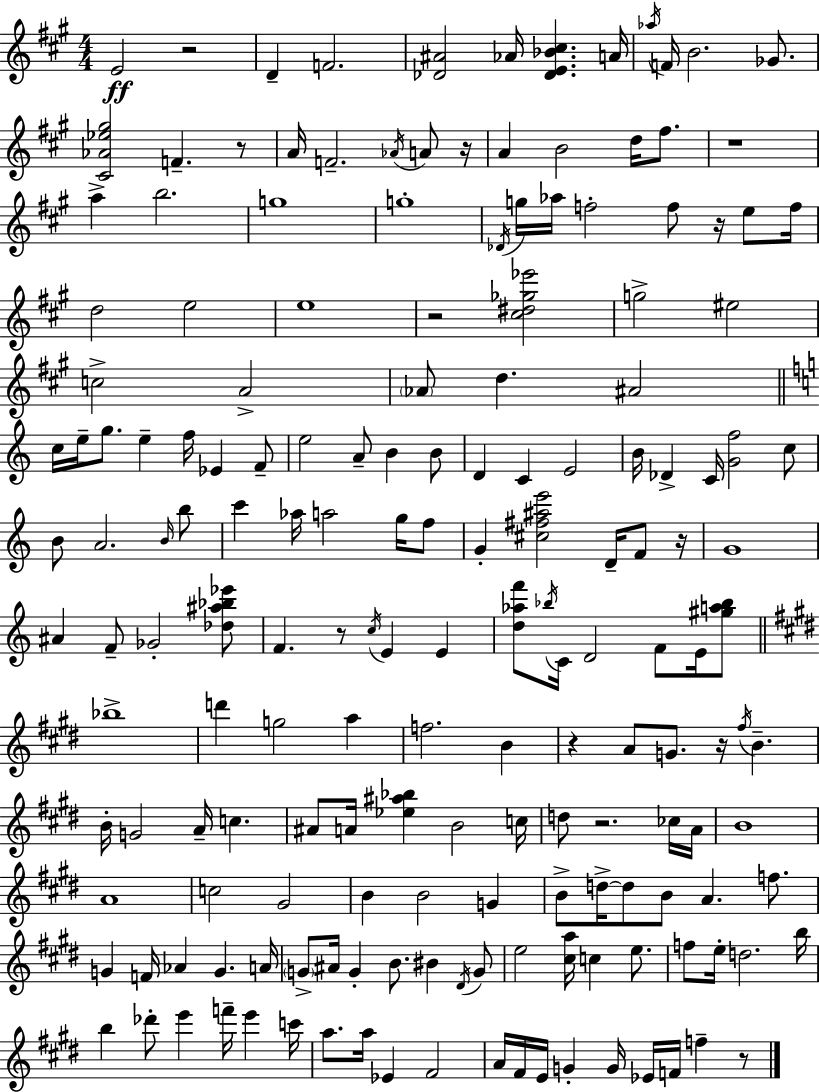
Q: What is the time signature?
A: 4/4